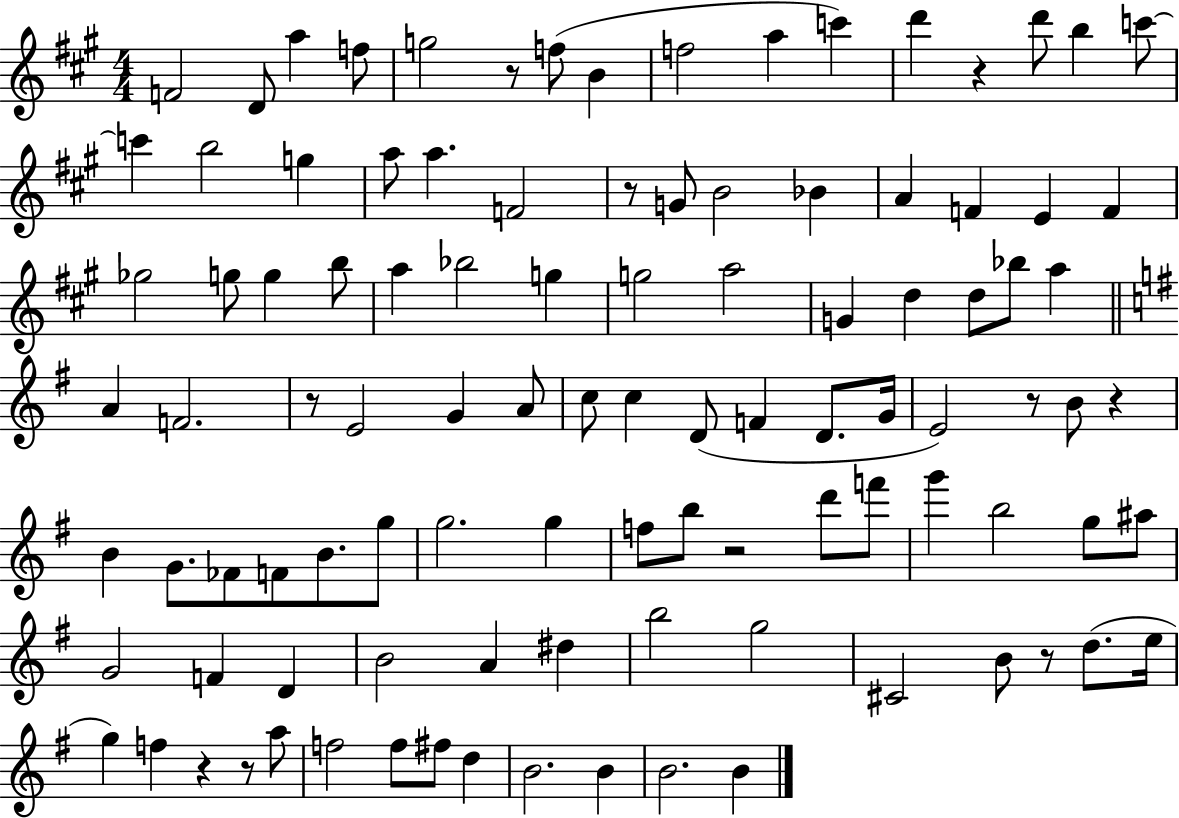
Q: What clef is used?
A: treble